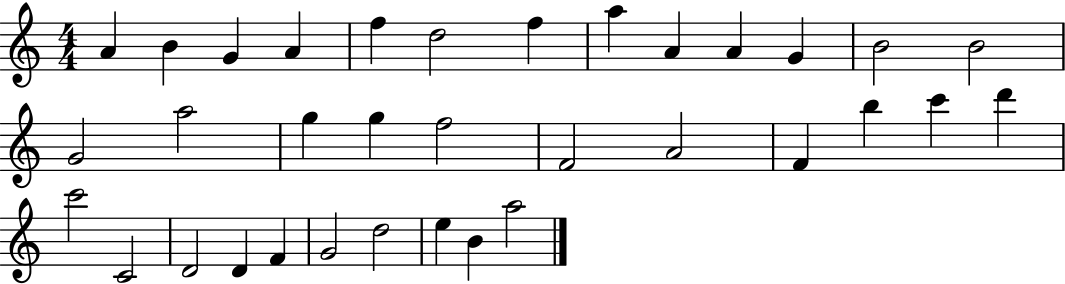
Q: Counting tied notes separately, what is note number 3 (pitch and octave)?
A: G4